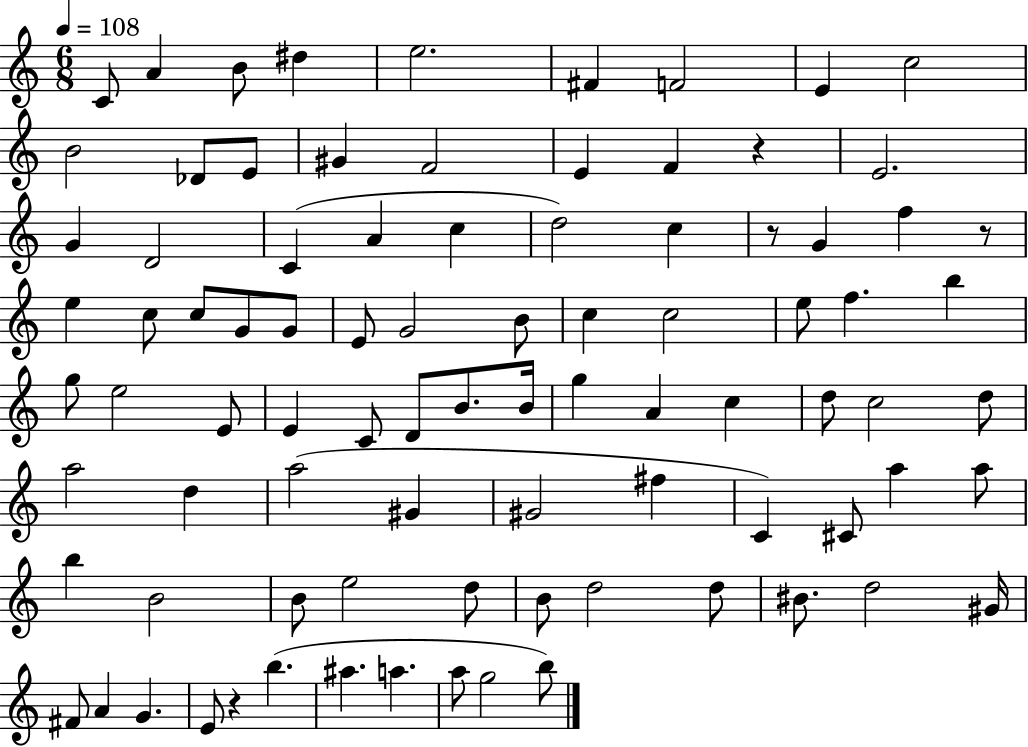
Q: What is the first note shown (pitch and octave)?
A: C4